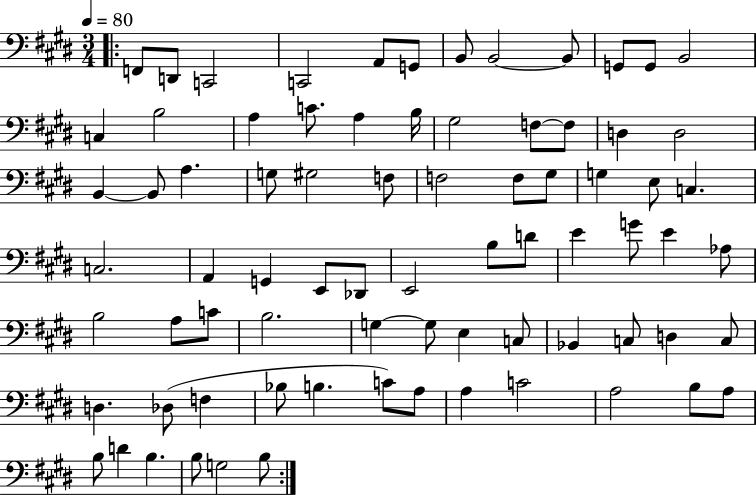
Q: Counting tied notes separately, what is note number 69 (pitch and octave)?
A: A3